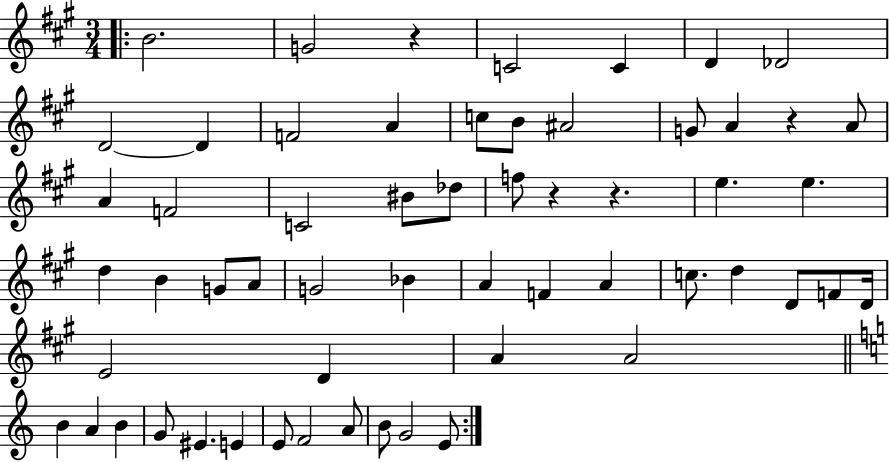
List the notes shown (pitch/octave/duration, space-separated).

B4/h. G4/h R/q C4/h C4/q D4/q Db4/h D4/h D4/q F4/h A4/q C5/e B4/e A#4/h G4/e A4/q R/q A4/e A4/q F4/h C4/h B#4/e Db5/e F5/e R/q R/q. E5/q. E5/q. D5/q B4/q G4/e A4/e G4/h Bb4/q A4/q F4/q A4/q C5/e. D5/q D4/e F4/e D4/s E4/h D4/q A4/q A4/h B4/q A4/q B4/q G4/e E#4/q. E4/q E4/e F4/h A4/e B4/e G4/h E4/e